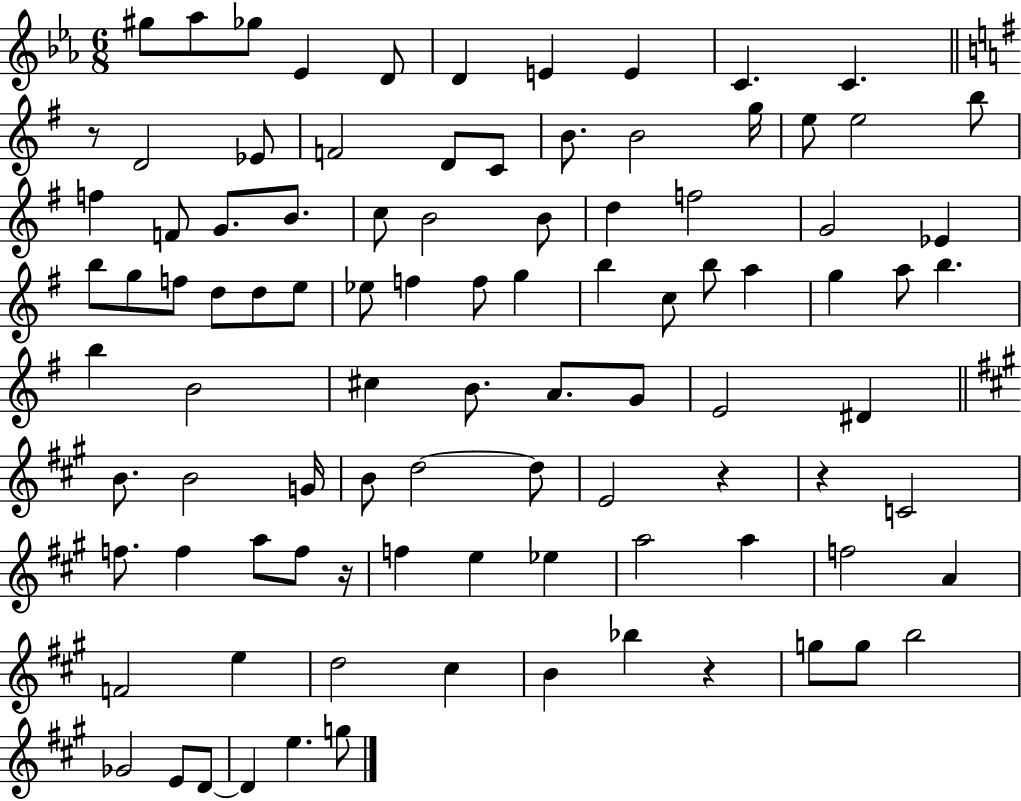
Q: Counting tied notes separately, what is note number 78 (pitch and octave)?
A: E5